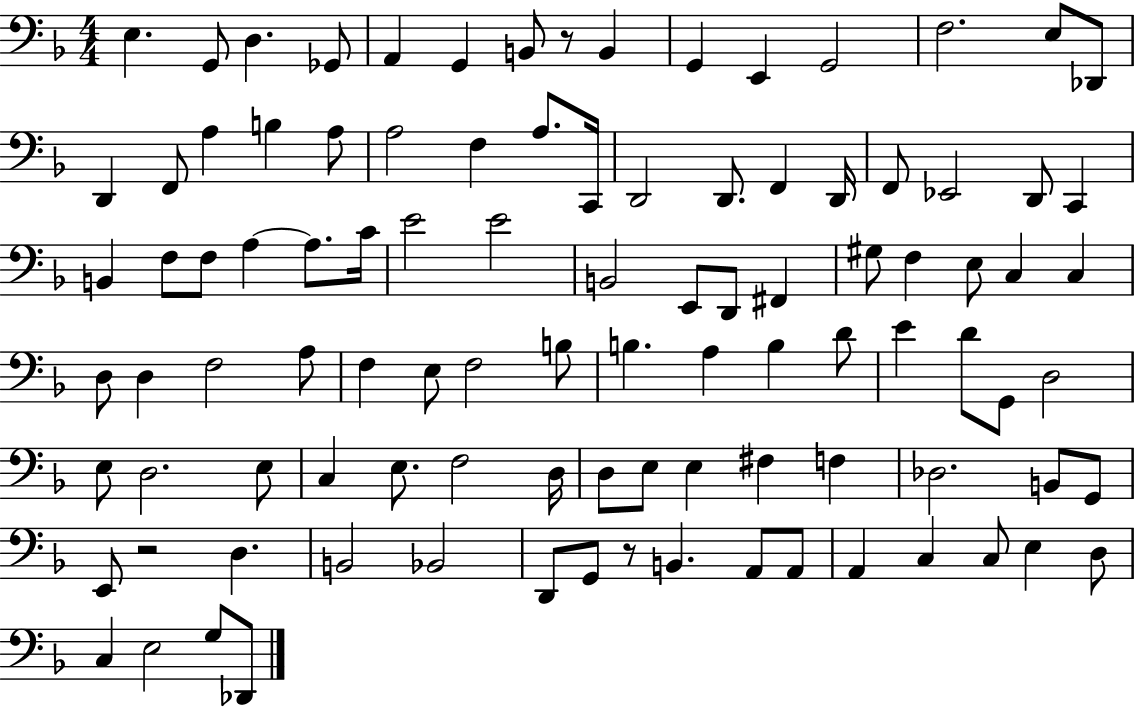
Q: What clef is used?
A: bass